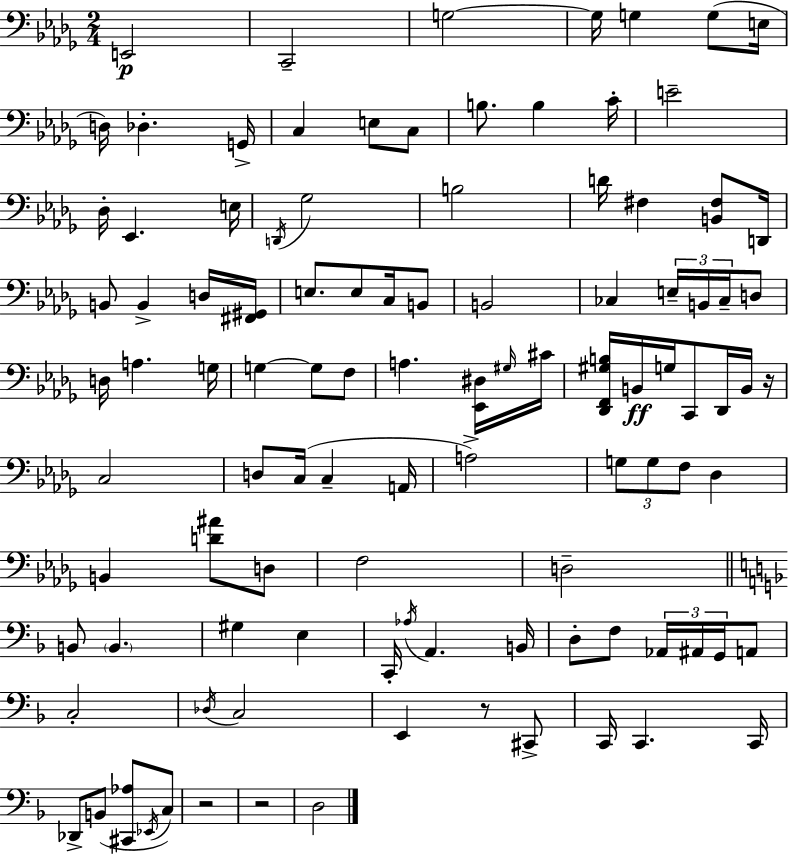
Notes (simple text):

E2/h C2/h G3/h G3/s G3/q G3/e E3/s D3/s Db3/q. G2/s C3/q E3/e C3/e B3/e. B3/q C4/s E4/h Db3/s Eb2/q. E3/s {D2/s} Gb3/h B3/h D4/s F#3/q [B2,F#3]/e D2/s B2/e B2/q D3/s [F#2,G#2]/s E3/e. E3/e C3/s B2/e B2/h Cb3/q 3(E3/s B2/s Cb3/s) D3/e D3/s A3/q. G3/s G3/q G3/e F3/e A3/q. [Eb2,D#3]/s {G#3/s} C#4/s [Db2,F2,G#3,B3]/s B2/s G3/s C2/e Db2/s B2/s R/s C3/h D3/e C3/s C3/q A2/s A3/h 3(G3/e G3/e F3/e) Db3/q B2/q [D4,A#4]/e D3/e F3/h D3/h B2/e B2/q. G#3/q E3/q C2/s {Ab3/s} A2/q. B2/s D3/e F3/e 3(Ab2/s A#2/s G2/s) A2/e C3/h {Db3/s} C3/h E2/q R/e C#2/e C2/s C2/q. C2/s Db2/e B2/e [C#2,Ab3]/e {Eb2/s} C3/e R/h R/h D3/h